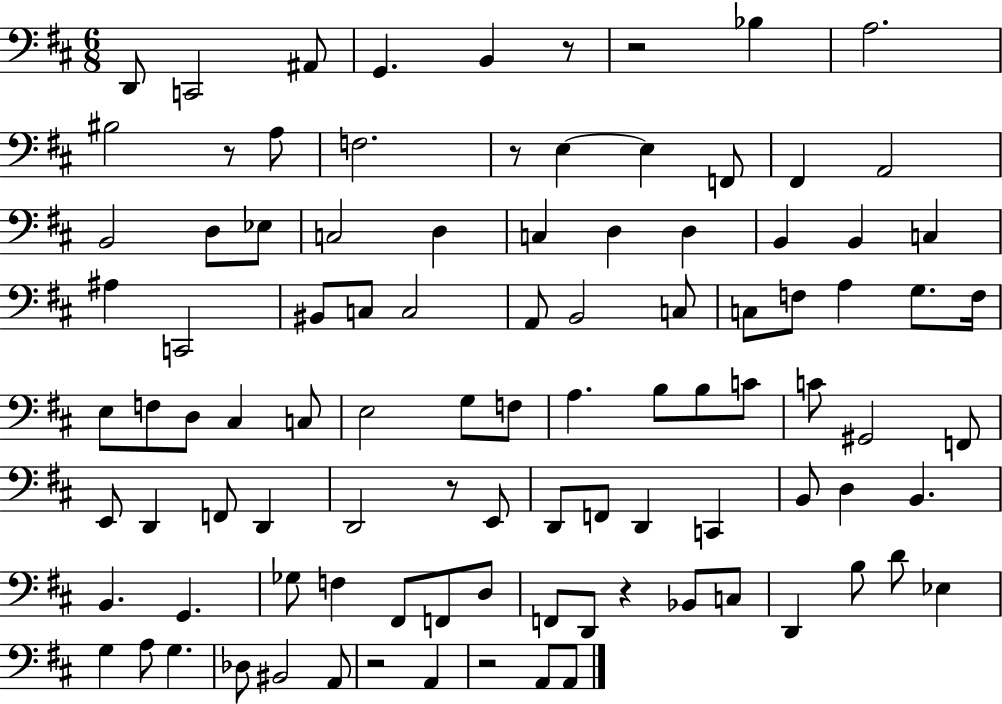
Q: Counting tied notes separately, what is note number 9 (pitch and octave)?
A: A3